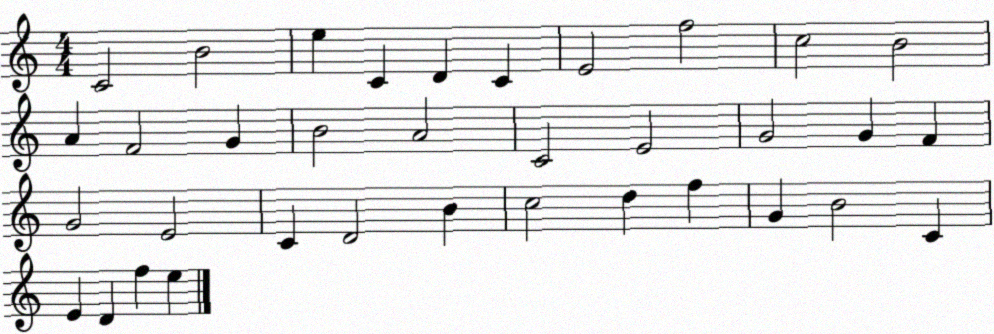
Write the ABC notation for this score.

X:1
T:
M:4/4
L:1/8
K:C
C4 B4 | e2 C2 D2 C2 | E4 f4 | c4 B4 |
A2 F4 G2 | B4 A4 | C4 E4 | G4 G2 F2 |
G4 E4 | C2 D4 B2 | c4 d2 f2 | G2 B4 C2 |
E2 D2 f2 e2 |]